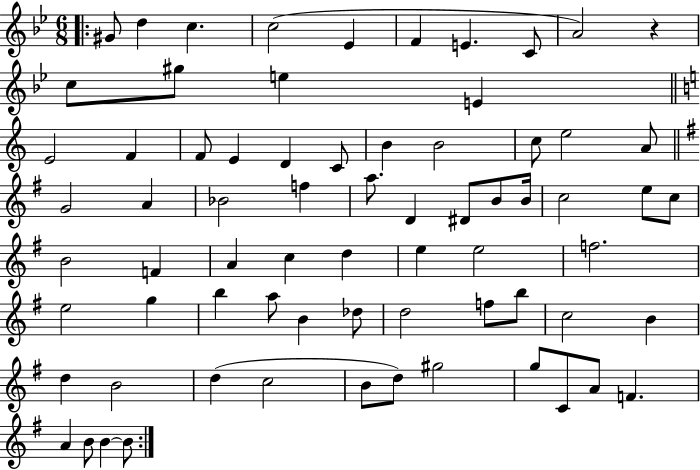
G#4/e D5/q C5/q. C5/h Eb4/q F4/q E4/q. C4/e A4/h R/q C5/e G#5/e E5/q E4/q E4/h F4/q F4/e E4/q D4/q C4/e B4/q B4/h C5/e E5/h A4/e G4/h A4/q Bb4/h F5/q A5/e. D4/q D#4/e B4/e B4/s C5/h E5/e C5/e B4/h F4/q A4/q C5/q D5/q E5/q E5/h F5/h. E5/h G5/q B5/q A5/e B4/q Db5/e D5/h F5/e B5/e C5/h B4/q D5/q B4/h D5/q C5/h B4/e D5/e G#5/h G5/e C4/e A4/e F4/q. A4/q B4/e B4/q B4/e